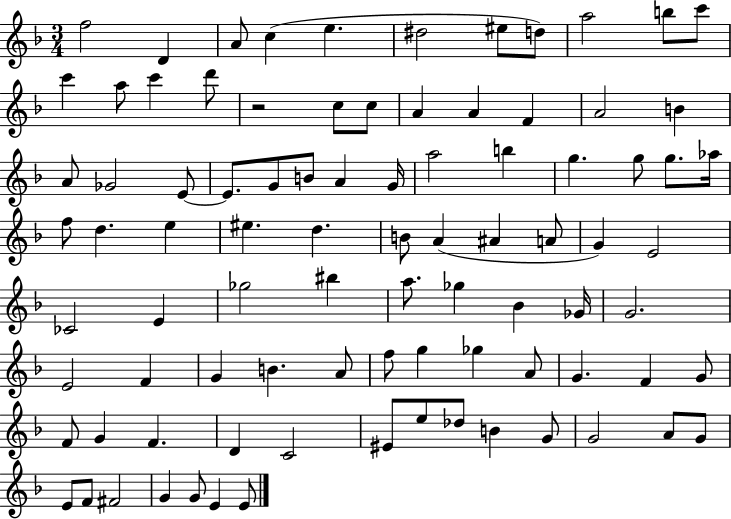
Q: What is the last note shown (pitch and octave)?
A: E4